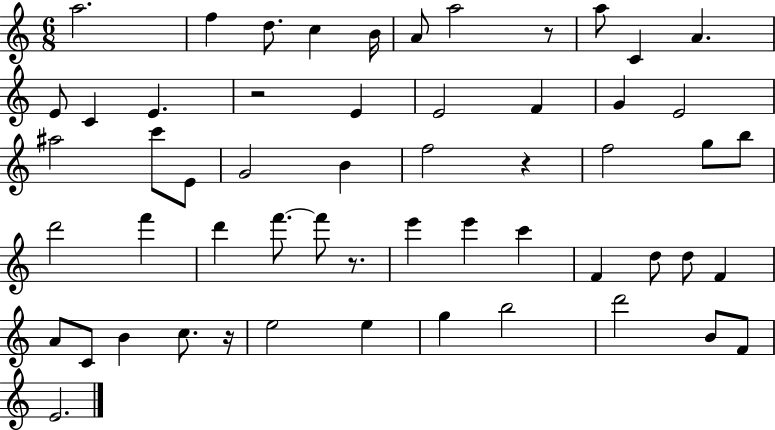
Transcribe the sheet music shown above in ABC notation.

X:1
T:
M:6/8
L:1/8
K:C
a6 | f2 d3/2 c2 B/2 | A a4 z | a C2 A3 |
E C2 E3 | z4 E2 | E4 F2 | G2 E4 |
^a4 c' E | G4 B2 | f4 z2 | f4 g b |
d'4 f'2 | d'2 f'3/2- f' z3/2 | e'2 e'2 c'2 | F2 d d F2 |
A C B2 c3/2 z/2 | e4 e2 | g2 b4 | d'4 B F |
E6 |]